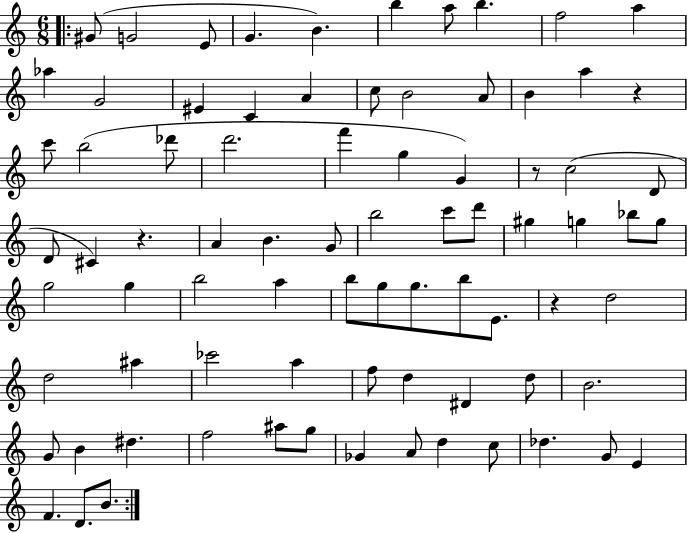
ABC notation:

X:1
T:
M:6/8
L:1/8
K:C
|: (^G =G4 E | G3 B3) | b2 a b3 | f4 a2 |
_a2 G4 | ^E2 C2 A2 | c B4 A | B2 a2 z2 |
c' (b4 _d' | d'6 | f'2 g2 G2) | z (c4 D |
D ^C2) z3 | A2 B3 G | b4 c' d' | ^g2 =g2 _b =g |
g4 g2 | b4 a2 | b g g3/2 b E3/2 | z2 d4 |
d4 ^a2 | _c'4 a2 | f d2 ^D2 =d | B6 |
G B2 ^d3 | f4 ^a g | _G2 A d2 c | _d3 G E2 |
F3 D3/2 B3/2 :|